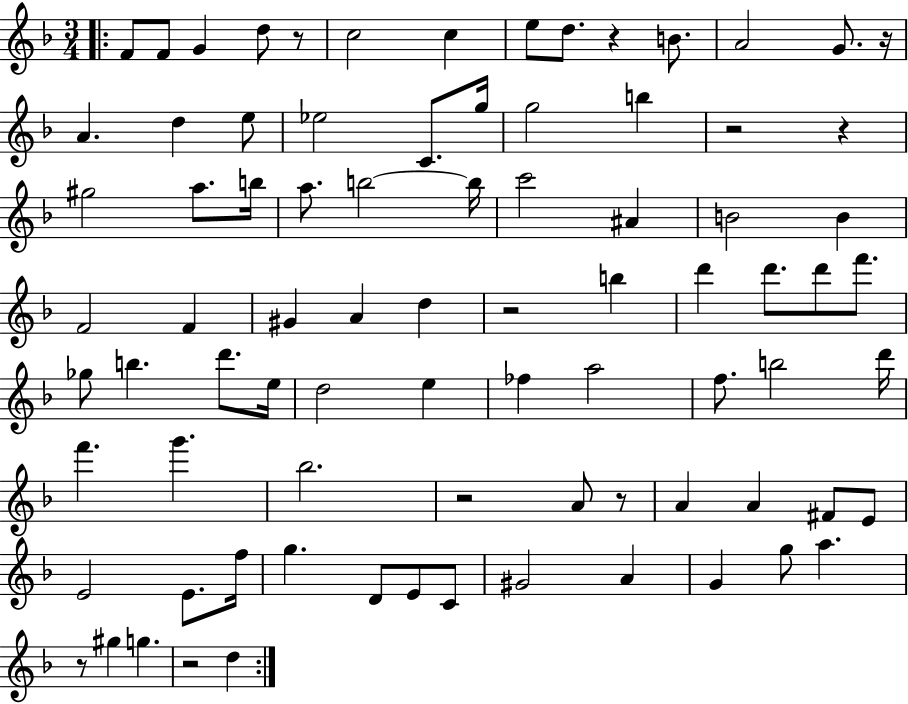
{
  \clef treble
  \numericTimeSignature
  \time 3/4
  \key f \major
  \repeat volta 2 { \bar ".|:" f'8 f'8 g'4 d''8 r8 | c''2 c''4 | e''8 d''8. r4 b'8. | a'2 g'8. r16 | \break a'4. d''4 e''8 | ees''2 c'8. g''16 | g''2 b''4 | r2 r4 | \break gis''2 a''8. b''16 | a''8. b''2~ b''16 | c'''2 ais'4 | b'2 b'4 | \break f'2 f'4 | gis'4 a'4 d''4 | r2 b''4 | d'''4 d'''8. d'''8 f'''8. | \break ges''8 b''4. d'''8. e''16 | d''2 e''4 | fes''4 a''2 | f''8. b''2 d'''16 | \break f'''4. g'''4. | bes''2. | r2 a'8 r8 | a'4 a'4 fis'8 e'8 | \break e'2 e'8. f''16 | g''4. d'8 e'8 c'8 | gis'2 a'4 | g'4 g''8 a''4. | \break r8 gis''4 g''4. | r2 d''4 | }
}